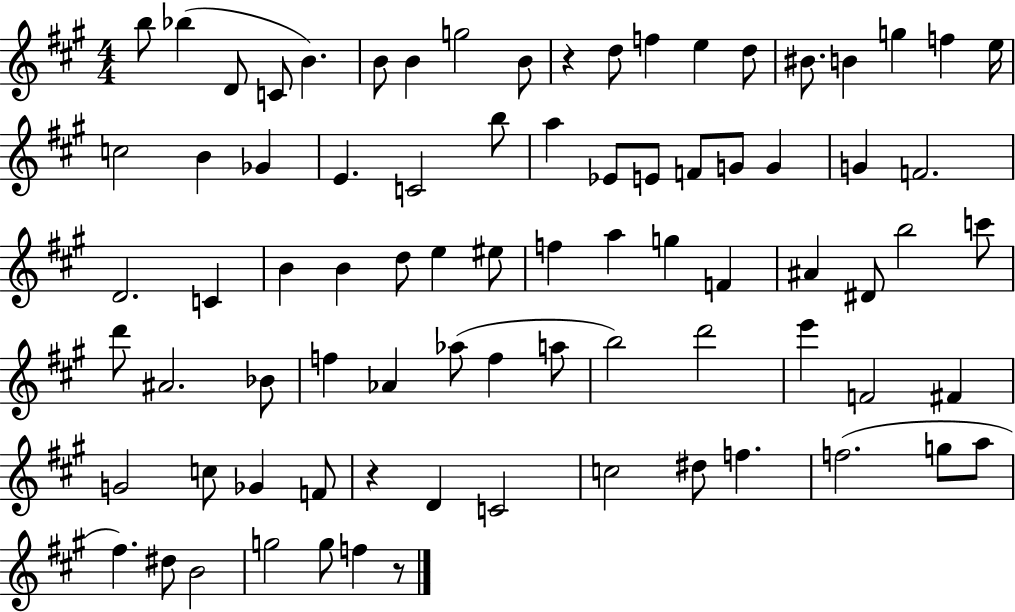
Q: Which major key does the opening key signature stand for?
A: A major